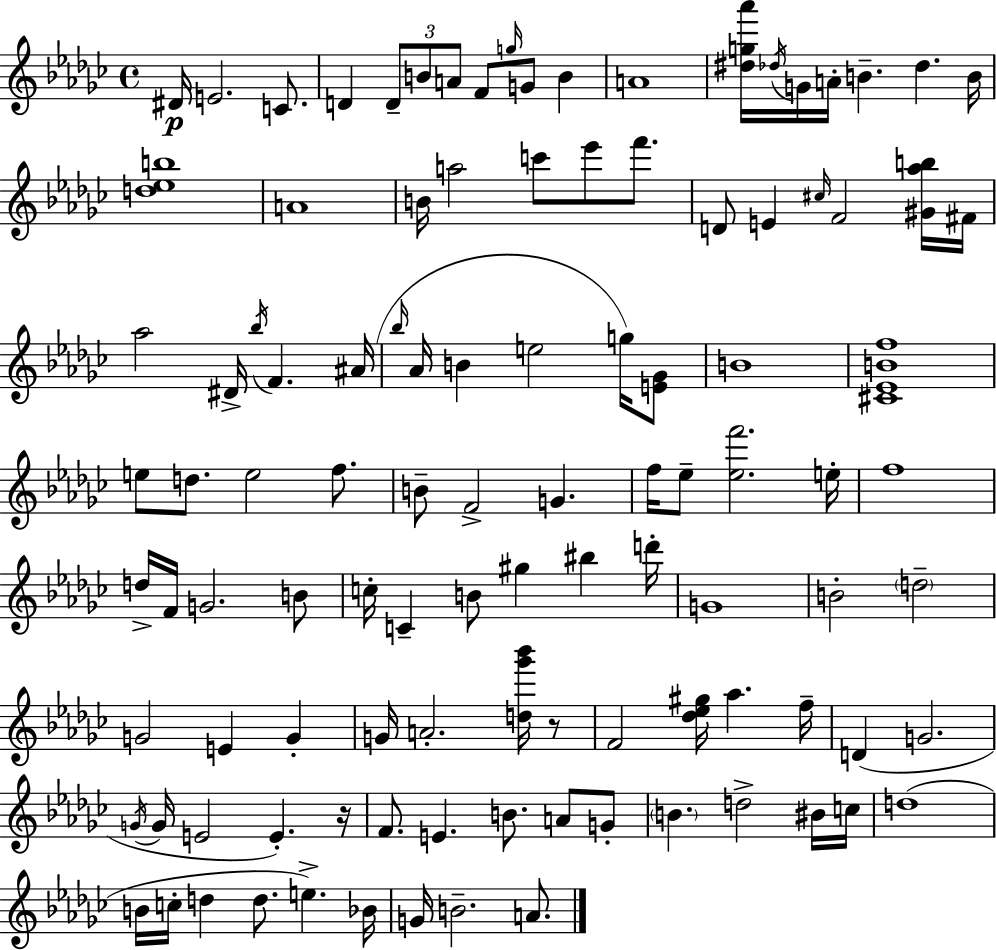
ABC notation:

X:1
T:
M:C
L:1/8
K:Ebm
!p!^D/2 =E6 =C3/2 | =D2 (3!tenuto!=D =B =A F {=g/2} =G =B2 | =A8 | [^d=ga']/2 {/_d/2} =G/2 .=A/2 !tenuto!=B3 _d3 =B/2 |
[=de=b]8 | =A8 | =B/2 =a4 =c' e' f'3/2 | =D =E2 {^c/2} F4 [^Ga=b]/2 ^F/2 |
a4 !accent!^D/2 {/b/2} F3 (^A/2 | {b/2} A/2 =B2 =e4 =g/2) [=E_G] | =B8 | [^CE=Bf]8 |
=e =d3/2 =e4 f3/2 | !tenuto!=B !accent!F4 =G3 | f/2 !tenuto!e [ef']6 .=e/2 | f8 |
!accent!=d/2 F/2 =G6 =B | .=c/2 !tenuto!=C2 =B ^g2 ^b2 .=d'/2 | =G8 | .=B4 !tenuto!=d4 |
=G4 =E2 .=G2 | =G/2 .=A6 [=d_g'b']/2 z | F4 [de^g]/2 a3 !tenuto!f/2 | (=D2 =G6 |
{/=G/2} =G/2 =E4 .=E3) z/2 | F3/2 =E3 =B3/2 =A .=G | =B3 !accent!=d4 ^B/2 =c/2 | (=d8 |
=B/2 .=c/2 =d2 =d3/2 !accent!=e3) _B/2 | =G/2 !tenuto!=B6 =A3/2 |]